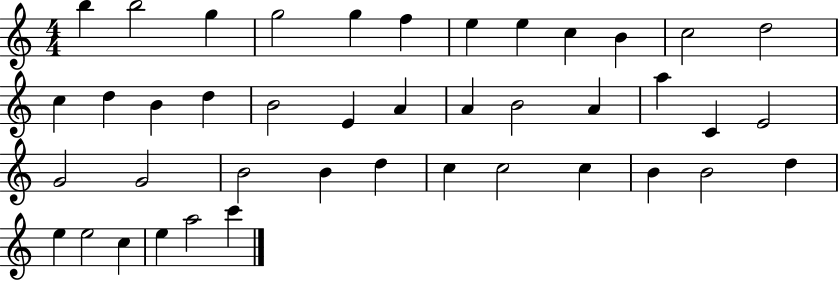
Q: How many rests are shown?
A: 0